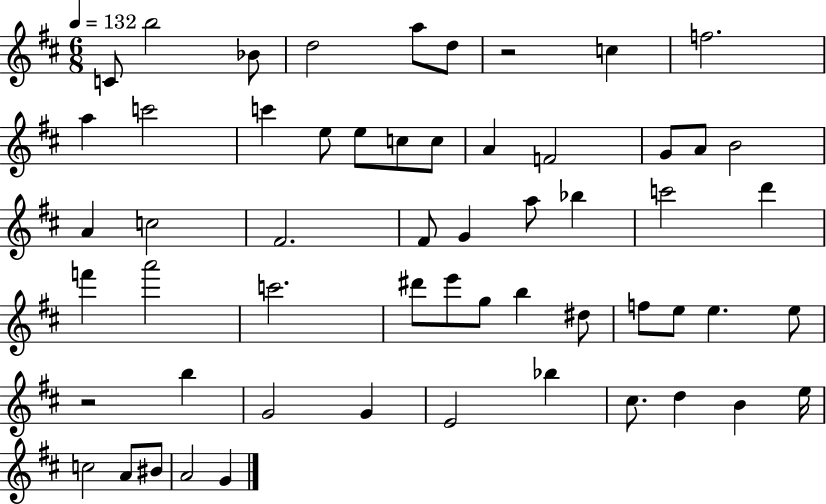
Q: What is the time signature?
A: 6/8